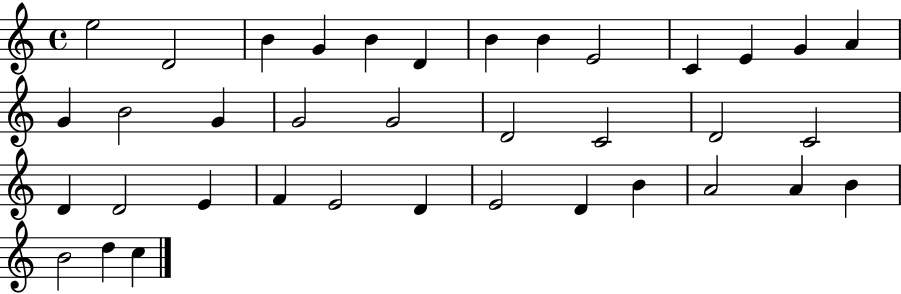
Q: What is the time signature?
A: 4/4